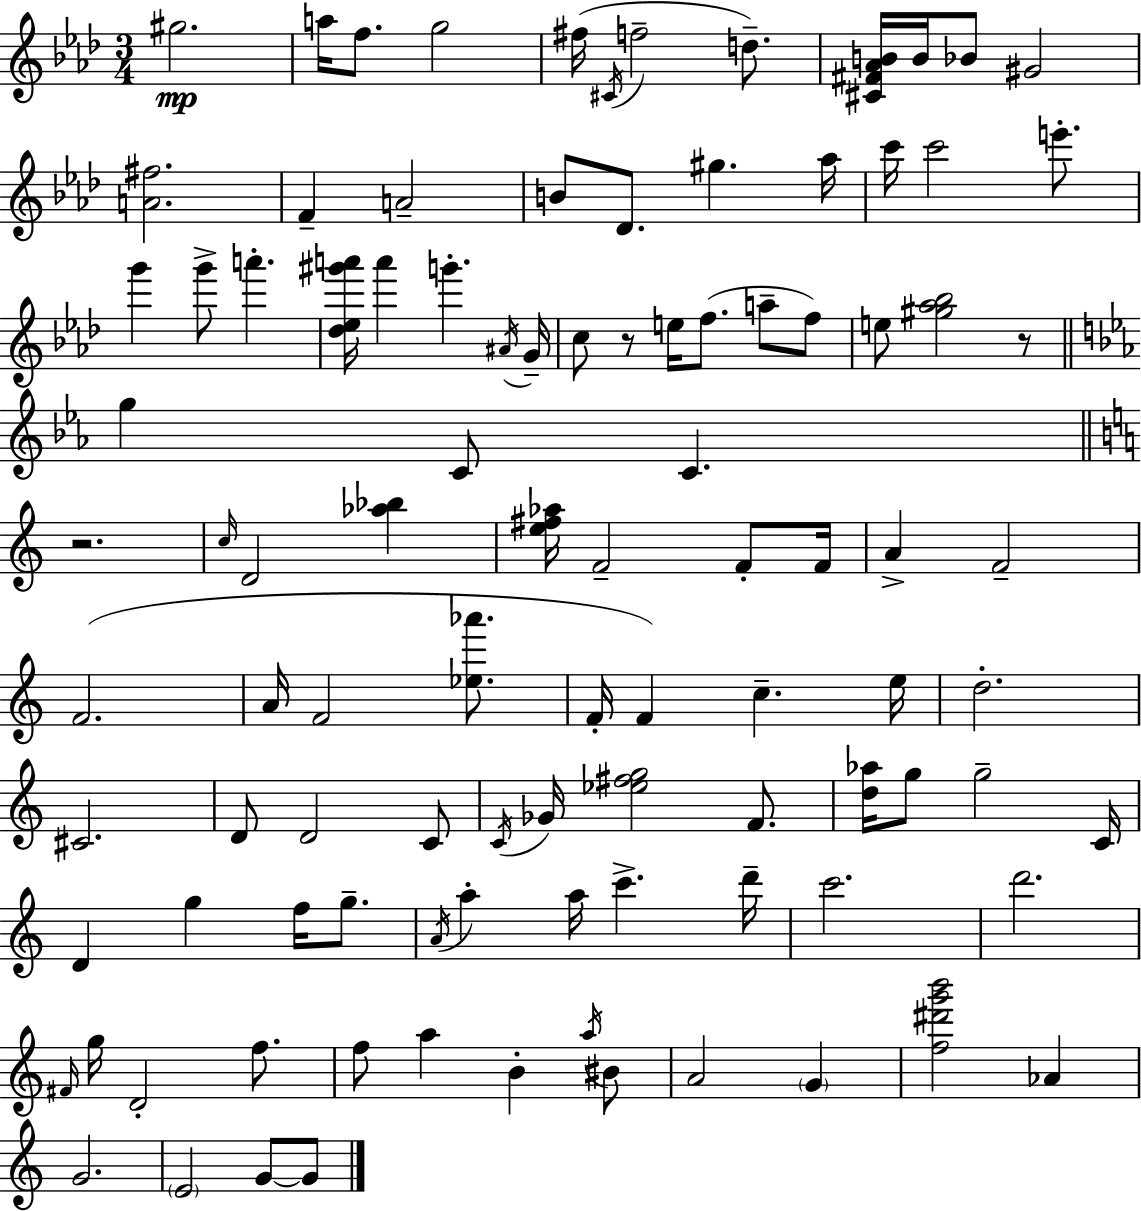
{
  \clef treble
  \numericTimeSignature
  \time 3/4
  \key aes \major
  gis''2.\mp | a''16 f''8. g''2 | fis''16( \acciaccatura { cis'16 } f''2-- d''8.--) | <cis' fis' aes' b'>16 b'16 bes'8 gis'2 | \break <a' fis''>2. | f'4-- a'2-- | b'8 des'8. gis''4. aes''16 | c'''16 c'''2 e'''8.-. | \break g'''4 g'''8-> a'''4.-. | <des'' ees'' gis''' a'''>16 a'''4 g'''4.-. \acciaccatura { ais'16 } g'16-- | c''8 r8 e''16 f''8.( a''8-- f''8) | e''8 <gis'' aes'' bes''>2 r8 | \break \bar "||" \break \key c \minor g''4 c'8 c'4. | \bar "||" \break \key c \major r2. | \grace { c''16 } d'2 <aes'' bes''>4 | <e'' fis'' aes''>16 f'2-- f'8-. f'16 | a'4-> f'2-- | \break f'2.( | a'16 f'2 <ees'' aes'''>8. | f'16-. f'4) c''4.-- e''16 | d''2.-. | \break cis'2. | d'8 d'2 c'8 | \acciaccatura { c'16 } ges'16 <ees'' fis'' g''>2 f'8. | <d'' aes''>16 g''8 g''2-- c'16 | \break d'4 g''4 f''16 g''8.-- | \acciaccatura { a'16 } a''4-. a''16 c'''4.-> d'''16-- | c'''2. | d'''2. | \break \grace { fis'16 } g''16 d'2-. f''8. | f''8 a''4 b'4-. \acciaccatura { a''16 } bis'8 | a'2 \parenthesize g'4 | <f'' dis''' g''' b'''>2 aes'4 | \break g'2. | \parenthesize e'2 g'8~ g'8 | \bar "|."
}